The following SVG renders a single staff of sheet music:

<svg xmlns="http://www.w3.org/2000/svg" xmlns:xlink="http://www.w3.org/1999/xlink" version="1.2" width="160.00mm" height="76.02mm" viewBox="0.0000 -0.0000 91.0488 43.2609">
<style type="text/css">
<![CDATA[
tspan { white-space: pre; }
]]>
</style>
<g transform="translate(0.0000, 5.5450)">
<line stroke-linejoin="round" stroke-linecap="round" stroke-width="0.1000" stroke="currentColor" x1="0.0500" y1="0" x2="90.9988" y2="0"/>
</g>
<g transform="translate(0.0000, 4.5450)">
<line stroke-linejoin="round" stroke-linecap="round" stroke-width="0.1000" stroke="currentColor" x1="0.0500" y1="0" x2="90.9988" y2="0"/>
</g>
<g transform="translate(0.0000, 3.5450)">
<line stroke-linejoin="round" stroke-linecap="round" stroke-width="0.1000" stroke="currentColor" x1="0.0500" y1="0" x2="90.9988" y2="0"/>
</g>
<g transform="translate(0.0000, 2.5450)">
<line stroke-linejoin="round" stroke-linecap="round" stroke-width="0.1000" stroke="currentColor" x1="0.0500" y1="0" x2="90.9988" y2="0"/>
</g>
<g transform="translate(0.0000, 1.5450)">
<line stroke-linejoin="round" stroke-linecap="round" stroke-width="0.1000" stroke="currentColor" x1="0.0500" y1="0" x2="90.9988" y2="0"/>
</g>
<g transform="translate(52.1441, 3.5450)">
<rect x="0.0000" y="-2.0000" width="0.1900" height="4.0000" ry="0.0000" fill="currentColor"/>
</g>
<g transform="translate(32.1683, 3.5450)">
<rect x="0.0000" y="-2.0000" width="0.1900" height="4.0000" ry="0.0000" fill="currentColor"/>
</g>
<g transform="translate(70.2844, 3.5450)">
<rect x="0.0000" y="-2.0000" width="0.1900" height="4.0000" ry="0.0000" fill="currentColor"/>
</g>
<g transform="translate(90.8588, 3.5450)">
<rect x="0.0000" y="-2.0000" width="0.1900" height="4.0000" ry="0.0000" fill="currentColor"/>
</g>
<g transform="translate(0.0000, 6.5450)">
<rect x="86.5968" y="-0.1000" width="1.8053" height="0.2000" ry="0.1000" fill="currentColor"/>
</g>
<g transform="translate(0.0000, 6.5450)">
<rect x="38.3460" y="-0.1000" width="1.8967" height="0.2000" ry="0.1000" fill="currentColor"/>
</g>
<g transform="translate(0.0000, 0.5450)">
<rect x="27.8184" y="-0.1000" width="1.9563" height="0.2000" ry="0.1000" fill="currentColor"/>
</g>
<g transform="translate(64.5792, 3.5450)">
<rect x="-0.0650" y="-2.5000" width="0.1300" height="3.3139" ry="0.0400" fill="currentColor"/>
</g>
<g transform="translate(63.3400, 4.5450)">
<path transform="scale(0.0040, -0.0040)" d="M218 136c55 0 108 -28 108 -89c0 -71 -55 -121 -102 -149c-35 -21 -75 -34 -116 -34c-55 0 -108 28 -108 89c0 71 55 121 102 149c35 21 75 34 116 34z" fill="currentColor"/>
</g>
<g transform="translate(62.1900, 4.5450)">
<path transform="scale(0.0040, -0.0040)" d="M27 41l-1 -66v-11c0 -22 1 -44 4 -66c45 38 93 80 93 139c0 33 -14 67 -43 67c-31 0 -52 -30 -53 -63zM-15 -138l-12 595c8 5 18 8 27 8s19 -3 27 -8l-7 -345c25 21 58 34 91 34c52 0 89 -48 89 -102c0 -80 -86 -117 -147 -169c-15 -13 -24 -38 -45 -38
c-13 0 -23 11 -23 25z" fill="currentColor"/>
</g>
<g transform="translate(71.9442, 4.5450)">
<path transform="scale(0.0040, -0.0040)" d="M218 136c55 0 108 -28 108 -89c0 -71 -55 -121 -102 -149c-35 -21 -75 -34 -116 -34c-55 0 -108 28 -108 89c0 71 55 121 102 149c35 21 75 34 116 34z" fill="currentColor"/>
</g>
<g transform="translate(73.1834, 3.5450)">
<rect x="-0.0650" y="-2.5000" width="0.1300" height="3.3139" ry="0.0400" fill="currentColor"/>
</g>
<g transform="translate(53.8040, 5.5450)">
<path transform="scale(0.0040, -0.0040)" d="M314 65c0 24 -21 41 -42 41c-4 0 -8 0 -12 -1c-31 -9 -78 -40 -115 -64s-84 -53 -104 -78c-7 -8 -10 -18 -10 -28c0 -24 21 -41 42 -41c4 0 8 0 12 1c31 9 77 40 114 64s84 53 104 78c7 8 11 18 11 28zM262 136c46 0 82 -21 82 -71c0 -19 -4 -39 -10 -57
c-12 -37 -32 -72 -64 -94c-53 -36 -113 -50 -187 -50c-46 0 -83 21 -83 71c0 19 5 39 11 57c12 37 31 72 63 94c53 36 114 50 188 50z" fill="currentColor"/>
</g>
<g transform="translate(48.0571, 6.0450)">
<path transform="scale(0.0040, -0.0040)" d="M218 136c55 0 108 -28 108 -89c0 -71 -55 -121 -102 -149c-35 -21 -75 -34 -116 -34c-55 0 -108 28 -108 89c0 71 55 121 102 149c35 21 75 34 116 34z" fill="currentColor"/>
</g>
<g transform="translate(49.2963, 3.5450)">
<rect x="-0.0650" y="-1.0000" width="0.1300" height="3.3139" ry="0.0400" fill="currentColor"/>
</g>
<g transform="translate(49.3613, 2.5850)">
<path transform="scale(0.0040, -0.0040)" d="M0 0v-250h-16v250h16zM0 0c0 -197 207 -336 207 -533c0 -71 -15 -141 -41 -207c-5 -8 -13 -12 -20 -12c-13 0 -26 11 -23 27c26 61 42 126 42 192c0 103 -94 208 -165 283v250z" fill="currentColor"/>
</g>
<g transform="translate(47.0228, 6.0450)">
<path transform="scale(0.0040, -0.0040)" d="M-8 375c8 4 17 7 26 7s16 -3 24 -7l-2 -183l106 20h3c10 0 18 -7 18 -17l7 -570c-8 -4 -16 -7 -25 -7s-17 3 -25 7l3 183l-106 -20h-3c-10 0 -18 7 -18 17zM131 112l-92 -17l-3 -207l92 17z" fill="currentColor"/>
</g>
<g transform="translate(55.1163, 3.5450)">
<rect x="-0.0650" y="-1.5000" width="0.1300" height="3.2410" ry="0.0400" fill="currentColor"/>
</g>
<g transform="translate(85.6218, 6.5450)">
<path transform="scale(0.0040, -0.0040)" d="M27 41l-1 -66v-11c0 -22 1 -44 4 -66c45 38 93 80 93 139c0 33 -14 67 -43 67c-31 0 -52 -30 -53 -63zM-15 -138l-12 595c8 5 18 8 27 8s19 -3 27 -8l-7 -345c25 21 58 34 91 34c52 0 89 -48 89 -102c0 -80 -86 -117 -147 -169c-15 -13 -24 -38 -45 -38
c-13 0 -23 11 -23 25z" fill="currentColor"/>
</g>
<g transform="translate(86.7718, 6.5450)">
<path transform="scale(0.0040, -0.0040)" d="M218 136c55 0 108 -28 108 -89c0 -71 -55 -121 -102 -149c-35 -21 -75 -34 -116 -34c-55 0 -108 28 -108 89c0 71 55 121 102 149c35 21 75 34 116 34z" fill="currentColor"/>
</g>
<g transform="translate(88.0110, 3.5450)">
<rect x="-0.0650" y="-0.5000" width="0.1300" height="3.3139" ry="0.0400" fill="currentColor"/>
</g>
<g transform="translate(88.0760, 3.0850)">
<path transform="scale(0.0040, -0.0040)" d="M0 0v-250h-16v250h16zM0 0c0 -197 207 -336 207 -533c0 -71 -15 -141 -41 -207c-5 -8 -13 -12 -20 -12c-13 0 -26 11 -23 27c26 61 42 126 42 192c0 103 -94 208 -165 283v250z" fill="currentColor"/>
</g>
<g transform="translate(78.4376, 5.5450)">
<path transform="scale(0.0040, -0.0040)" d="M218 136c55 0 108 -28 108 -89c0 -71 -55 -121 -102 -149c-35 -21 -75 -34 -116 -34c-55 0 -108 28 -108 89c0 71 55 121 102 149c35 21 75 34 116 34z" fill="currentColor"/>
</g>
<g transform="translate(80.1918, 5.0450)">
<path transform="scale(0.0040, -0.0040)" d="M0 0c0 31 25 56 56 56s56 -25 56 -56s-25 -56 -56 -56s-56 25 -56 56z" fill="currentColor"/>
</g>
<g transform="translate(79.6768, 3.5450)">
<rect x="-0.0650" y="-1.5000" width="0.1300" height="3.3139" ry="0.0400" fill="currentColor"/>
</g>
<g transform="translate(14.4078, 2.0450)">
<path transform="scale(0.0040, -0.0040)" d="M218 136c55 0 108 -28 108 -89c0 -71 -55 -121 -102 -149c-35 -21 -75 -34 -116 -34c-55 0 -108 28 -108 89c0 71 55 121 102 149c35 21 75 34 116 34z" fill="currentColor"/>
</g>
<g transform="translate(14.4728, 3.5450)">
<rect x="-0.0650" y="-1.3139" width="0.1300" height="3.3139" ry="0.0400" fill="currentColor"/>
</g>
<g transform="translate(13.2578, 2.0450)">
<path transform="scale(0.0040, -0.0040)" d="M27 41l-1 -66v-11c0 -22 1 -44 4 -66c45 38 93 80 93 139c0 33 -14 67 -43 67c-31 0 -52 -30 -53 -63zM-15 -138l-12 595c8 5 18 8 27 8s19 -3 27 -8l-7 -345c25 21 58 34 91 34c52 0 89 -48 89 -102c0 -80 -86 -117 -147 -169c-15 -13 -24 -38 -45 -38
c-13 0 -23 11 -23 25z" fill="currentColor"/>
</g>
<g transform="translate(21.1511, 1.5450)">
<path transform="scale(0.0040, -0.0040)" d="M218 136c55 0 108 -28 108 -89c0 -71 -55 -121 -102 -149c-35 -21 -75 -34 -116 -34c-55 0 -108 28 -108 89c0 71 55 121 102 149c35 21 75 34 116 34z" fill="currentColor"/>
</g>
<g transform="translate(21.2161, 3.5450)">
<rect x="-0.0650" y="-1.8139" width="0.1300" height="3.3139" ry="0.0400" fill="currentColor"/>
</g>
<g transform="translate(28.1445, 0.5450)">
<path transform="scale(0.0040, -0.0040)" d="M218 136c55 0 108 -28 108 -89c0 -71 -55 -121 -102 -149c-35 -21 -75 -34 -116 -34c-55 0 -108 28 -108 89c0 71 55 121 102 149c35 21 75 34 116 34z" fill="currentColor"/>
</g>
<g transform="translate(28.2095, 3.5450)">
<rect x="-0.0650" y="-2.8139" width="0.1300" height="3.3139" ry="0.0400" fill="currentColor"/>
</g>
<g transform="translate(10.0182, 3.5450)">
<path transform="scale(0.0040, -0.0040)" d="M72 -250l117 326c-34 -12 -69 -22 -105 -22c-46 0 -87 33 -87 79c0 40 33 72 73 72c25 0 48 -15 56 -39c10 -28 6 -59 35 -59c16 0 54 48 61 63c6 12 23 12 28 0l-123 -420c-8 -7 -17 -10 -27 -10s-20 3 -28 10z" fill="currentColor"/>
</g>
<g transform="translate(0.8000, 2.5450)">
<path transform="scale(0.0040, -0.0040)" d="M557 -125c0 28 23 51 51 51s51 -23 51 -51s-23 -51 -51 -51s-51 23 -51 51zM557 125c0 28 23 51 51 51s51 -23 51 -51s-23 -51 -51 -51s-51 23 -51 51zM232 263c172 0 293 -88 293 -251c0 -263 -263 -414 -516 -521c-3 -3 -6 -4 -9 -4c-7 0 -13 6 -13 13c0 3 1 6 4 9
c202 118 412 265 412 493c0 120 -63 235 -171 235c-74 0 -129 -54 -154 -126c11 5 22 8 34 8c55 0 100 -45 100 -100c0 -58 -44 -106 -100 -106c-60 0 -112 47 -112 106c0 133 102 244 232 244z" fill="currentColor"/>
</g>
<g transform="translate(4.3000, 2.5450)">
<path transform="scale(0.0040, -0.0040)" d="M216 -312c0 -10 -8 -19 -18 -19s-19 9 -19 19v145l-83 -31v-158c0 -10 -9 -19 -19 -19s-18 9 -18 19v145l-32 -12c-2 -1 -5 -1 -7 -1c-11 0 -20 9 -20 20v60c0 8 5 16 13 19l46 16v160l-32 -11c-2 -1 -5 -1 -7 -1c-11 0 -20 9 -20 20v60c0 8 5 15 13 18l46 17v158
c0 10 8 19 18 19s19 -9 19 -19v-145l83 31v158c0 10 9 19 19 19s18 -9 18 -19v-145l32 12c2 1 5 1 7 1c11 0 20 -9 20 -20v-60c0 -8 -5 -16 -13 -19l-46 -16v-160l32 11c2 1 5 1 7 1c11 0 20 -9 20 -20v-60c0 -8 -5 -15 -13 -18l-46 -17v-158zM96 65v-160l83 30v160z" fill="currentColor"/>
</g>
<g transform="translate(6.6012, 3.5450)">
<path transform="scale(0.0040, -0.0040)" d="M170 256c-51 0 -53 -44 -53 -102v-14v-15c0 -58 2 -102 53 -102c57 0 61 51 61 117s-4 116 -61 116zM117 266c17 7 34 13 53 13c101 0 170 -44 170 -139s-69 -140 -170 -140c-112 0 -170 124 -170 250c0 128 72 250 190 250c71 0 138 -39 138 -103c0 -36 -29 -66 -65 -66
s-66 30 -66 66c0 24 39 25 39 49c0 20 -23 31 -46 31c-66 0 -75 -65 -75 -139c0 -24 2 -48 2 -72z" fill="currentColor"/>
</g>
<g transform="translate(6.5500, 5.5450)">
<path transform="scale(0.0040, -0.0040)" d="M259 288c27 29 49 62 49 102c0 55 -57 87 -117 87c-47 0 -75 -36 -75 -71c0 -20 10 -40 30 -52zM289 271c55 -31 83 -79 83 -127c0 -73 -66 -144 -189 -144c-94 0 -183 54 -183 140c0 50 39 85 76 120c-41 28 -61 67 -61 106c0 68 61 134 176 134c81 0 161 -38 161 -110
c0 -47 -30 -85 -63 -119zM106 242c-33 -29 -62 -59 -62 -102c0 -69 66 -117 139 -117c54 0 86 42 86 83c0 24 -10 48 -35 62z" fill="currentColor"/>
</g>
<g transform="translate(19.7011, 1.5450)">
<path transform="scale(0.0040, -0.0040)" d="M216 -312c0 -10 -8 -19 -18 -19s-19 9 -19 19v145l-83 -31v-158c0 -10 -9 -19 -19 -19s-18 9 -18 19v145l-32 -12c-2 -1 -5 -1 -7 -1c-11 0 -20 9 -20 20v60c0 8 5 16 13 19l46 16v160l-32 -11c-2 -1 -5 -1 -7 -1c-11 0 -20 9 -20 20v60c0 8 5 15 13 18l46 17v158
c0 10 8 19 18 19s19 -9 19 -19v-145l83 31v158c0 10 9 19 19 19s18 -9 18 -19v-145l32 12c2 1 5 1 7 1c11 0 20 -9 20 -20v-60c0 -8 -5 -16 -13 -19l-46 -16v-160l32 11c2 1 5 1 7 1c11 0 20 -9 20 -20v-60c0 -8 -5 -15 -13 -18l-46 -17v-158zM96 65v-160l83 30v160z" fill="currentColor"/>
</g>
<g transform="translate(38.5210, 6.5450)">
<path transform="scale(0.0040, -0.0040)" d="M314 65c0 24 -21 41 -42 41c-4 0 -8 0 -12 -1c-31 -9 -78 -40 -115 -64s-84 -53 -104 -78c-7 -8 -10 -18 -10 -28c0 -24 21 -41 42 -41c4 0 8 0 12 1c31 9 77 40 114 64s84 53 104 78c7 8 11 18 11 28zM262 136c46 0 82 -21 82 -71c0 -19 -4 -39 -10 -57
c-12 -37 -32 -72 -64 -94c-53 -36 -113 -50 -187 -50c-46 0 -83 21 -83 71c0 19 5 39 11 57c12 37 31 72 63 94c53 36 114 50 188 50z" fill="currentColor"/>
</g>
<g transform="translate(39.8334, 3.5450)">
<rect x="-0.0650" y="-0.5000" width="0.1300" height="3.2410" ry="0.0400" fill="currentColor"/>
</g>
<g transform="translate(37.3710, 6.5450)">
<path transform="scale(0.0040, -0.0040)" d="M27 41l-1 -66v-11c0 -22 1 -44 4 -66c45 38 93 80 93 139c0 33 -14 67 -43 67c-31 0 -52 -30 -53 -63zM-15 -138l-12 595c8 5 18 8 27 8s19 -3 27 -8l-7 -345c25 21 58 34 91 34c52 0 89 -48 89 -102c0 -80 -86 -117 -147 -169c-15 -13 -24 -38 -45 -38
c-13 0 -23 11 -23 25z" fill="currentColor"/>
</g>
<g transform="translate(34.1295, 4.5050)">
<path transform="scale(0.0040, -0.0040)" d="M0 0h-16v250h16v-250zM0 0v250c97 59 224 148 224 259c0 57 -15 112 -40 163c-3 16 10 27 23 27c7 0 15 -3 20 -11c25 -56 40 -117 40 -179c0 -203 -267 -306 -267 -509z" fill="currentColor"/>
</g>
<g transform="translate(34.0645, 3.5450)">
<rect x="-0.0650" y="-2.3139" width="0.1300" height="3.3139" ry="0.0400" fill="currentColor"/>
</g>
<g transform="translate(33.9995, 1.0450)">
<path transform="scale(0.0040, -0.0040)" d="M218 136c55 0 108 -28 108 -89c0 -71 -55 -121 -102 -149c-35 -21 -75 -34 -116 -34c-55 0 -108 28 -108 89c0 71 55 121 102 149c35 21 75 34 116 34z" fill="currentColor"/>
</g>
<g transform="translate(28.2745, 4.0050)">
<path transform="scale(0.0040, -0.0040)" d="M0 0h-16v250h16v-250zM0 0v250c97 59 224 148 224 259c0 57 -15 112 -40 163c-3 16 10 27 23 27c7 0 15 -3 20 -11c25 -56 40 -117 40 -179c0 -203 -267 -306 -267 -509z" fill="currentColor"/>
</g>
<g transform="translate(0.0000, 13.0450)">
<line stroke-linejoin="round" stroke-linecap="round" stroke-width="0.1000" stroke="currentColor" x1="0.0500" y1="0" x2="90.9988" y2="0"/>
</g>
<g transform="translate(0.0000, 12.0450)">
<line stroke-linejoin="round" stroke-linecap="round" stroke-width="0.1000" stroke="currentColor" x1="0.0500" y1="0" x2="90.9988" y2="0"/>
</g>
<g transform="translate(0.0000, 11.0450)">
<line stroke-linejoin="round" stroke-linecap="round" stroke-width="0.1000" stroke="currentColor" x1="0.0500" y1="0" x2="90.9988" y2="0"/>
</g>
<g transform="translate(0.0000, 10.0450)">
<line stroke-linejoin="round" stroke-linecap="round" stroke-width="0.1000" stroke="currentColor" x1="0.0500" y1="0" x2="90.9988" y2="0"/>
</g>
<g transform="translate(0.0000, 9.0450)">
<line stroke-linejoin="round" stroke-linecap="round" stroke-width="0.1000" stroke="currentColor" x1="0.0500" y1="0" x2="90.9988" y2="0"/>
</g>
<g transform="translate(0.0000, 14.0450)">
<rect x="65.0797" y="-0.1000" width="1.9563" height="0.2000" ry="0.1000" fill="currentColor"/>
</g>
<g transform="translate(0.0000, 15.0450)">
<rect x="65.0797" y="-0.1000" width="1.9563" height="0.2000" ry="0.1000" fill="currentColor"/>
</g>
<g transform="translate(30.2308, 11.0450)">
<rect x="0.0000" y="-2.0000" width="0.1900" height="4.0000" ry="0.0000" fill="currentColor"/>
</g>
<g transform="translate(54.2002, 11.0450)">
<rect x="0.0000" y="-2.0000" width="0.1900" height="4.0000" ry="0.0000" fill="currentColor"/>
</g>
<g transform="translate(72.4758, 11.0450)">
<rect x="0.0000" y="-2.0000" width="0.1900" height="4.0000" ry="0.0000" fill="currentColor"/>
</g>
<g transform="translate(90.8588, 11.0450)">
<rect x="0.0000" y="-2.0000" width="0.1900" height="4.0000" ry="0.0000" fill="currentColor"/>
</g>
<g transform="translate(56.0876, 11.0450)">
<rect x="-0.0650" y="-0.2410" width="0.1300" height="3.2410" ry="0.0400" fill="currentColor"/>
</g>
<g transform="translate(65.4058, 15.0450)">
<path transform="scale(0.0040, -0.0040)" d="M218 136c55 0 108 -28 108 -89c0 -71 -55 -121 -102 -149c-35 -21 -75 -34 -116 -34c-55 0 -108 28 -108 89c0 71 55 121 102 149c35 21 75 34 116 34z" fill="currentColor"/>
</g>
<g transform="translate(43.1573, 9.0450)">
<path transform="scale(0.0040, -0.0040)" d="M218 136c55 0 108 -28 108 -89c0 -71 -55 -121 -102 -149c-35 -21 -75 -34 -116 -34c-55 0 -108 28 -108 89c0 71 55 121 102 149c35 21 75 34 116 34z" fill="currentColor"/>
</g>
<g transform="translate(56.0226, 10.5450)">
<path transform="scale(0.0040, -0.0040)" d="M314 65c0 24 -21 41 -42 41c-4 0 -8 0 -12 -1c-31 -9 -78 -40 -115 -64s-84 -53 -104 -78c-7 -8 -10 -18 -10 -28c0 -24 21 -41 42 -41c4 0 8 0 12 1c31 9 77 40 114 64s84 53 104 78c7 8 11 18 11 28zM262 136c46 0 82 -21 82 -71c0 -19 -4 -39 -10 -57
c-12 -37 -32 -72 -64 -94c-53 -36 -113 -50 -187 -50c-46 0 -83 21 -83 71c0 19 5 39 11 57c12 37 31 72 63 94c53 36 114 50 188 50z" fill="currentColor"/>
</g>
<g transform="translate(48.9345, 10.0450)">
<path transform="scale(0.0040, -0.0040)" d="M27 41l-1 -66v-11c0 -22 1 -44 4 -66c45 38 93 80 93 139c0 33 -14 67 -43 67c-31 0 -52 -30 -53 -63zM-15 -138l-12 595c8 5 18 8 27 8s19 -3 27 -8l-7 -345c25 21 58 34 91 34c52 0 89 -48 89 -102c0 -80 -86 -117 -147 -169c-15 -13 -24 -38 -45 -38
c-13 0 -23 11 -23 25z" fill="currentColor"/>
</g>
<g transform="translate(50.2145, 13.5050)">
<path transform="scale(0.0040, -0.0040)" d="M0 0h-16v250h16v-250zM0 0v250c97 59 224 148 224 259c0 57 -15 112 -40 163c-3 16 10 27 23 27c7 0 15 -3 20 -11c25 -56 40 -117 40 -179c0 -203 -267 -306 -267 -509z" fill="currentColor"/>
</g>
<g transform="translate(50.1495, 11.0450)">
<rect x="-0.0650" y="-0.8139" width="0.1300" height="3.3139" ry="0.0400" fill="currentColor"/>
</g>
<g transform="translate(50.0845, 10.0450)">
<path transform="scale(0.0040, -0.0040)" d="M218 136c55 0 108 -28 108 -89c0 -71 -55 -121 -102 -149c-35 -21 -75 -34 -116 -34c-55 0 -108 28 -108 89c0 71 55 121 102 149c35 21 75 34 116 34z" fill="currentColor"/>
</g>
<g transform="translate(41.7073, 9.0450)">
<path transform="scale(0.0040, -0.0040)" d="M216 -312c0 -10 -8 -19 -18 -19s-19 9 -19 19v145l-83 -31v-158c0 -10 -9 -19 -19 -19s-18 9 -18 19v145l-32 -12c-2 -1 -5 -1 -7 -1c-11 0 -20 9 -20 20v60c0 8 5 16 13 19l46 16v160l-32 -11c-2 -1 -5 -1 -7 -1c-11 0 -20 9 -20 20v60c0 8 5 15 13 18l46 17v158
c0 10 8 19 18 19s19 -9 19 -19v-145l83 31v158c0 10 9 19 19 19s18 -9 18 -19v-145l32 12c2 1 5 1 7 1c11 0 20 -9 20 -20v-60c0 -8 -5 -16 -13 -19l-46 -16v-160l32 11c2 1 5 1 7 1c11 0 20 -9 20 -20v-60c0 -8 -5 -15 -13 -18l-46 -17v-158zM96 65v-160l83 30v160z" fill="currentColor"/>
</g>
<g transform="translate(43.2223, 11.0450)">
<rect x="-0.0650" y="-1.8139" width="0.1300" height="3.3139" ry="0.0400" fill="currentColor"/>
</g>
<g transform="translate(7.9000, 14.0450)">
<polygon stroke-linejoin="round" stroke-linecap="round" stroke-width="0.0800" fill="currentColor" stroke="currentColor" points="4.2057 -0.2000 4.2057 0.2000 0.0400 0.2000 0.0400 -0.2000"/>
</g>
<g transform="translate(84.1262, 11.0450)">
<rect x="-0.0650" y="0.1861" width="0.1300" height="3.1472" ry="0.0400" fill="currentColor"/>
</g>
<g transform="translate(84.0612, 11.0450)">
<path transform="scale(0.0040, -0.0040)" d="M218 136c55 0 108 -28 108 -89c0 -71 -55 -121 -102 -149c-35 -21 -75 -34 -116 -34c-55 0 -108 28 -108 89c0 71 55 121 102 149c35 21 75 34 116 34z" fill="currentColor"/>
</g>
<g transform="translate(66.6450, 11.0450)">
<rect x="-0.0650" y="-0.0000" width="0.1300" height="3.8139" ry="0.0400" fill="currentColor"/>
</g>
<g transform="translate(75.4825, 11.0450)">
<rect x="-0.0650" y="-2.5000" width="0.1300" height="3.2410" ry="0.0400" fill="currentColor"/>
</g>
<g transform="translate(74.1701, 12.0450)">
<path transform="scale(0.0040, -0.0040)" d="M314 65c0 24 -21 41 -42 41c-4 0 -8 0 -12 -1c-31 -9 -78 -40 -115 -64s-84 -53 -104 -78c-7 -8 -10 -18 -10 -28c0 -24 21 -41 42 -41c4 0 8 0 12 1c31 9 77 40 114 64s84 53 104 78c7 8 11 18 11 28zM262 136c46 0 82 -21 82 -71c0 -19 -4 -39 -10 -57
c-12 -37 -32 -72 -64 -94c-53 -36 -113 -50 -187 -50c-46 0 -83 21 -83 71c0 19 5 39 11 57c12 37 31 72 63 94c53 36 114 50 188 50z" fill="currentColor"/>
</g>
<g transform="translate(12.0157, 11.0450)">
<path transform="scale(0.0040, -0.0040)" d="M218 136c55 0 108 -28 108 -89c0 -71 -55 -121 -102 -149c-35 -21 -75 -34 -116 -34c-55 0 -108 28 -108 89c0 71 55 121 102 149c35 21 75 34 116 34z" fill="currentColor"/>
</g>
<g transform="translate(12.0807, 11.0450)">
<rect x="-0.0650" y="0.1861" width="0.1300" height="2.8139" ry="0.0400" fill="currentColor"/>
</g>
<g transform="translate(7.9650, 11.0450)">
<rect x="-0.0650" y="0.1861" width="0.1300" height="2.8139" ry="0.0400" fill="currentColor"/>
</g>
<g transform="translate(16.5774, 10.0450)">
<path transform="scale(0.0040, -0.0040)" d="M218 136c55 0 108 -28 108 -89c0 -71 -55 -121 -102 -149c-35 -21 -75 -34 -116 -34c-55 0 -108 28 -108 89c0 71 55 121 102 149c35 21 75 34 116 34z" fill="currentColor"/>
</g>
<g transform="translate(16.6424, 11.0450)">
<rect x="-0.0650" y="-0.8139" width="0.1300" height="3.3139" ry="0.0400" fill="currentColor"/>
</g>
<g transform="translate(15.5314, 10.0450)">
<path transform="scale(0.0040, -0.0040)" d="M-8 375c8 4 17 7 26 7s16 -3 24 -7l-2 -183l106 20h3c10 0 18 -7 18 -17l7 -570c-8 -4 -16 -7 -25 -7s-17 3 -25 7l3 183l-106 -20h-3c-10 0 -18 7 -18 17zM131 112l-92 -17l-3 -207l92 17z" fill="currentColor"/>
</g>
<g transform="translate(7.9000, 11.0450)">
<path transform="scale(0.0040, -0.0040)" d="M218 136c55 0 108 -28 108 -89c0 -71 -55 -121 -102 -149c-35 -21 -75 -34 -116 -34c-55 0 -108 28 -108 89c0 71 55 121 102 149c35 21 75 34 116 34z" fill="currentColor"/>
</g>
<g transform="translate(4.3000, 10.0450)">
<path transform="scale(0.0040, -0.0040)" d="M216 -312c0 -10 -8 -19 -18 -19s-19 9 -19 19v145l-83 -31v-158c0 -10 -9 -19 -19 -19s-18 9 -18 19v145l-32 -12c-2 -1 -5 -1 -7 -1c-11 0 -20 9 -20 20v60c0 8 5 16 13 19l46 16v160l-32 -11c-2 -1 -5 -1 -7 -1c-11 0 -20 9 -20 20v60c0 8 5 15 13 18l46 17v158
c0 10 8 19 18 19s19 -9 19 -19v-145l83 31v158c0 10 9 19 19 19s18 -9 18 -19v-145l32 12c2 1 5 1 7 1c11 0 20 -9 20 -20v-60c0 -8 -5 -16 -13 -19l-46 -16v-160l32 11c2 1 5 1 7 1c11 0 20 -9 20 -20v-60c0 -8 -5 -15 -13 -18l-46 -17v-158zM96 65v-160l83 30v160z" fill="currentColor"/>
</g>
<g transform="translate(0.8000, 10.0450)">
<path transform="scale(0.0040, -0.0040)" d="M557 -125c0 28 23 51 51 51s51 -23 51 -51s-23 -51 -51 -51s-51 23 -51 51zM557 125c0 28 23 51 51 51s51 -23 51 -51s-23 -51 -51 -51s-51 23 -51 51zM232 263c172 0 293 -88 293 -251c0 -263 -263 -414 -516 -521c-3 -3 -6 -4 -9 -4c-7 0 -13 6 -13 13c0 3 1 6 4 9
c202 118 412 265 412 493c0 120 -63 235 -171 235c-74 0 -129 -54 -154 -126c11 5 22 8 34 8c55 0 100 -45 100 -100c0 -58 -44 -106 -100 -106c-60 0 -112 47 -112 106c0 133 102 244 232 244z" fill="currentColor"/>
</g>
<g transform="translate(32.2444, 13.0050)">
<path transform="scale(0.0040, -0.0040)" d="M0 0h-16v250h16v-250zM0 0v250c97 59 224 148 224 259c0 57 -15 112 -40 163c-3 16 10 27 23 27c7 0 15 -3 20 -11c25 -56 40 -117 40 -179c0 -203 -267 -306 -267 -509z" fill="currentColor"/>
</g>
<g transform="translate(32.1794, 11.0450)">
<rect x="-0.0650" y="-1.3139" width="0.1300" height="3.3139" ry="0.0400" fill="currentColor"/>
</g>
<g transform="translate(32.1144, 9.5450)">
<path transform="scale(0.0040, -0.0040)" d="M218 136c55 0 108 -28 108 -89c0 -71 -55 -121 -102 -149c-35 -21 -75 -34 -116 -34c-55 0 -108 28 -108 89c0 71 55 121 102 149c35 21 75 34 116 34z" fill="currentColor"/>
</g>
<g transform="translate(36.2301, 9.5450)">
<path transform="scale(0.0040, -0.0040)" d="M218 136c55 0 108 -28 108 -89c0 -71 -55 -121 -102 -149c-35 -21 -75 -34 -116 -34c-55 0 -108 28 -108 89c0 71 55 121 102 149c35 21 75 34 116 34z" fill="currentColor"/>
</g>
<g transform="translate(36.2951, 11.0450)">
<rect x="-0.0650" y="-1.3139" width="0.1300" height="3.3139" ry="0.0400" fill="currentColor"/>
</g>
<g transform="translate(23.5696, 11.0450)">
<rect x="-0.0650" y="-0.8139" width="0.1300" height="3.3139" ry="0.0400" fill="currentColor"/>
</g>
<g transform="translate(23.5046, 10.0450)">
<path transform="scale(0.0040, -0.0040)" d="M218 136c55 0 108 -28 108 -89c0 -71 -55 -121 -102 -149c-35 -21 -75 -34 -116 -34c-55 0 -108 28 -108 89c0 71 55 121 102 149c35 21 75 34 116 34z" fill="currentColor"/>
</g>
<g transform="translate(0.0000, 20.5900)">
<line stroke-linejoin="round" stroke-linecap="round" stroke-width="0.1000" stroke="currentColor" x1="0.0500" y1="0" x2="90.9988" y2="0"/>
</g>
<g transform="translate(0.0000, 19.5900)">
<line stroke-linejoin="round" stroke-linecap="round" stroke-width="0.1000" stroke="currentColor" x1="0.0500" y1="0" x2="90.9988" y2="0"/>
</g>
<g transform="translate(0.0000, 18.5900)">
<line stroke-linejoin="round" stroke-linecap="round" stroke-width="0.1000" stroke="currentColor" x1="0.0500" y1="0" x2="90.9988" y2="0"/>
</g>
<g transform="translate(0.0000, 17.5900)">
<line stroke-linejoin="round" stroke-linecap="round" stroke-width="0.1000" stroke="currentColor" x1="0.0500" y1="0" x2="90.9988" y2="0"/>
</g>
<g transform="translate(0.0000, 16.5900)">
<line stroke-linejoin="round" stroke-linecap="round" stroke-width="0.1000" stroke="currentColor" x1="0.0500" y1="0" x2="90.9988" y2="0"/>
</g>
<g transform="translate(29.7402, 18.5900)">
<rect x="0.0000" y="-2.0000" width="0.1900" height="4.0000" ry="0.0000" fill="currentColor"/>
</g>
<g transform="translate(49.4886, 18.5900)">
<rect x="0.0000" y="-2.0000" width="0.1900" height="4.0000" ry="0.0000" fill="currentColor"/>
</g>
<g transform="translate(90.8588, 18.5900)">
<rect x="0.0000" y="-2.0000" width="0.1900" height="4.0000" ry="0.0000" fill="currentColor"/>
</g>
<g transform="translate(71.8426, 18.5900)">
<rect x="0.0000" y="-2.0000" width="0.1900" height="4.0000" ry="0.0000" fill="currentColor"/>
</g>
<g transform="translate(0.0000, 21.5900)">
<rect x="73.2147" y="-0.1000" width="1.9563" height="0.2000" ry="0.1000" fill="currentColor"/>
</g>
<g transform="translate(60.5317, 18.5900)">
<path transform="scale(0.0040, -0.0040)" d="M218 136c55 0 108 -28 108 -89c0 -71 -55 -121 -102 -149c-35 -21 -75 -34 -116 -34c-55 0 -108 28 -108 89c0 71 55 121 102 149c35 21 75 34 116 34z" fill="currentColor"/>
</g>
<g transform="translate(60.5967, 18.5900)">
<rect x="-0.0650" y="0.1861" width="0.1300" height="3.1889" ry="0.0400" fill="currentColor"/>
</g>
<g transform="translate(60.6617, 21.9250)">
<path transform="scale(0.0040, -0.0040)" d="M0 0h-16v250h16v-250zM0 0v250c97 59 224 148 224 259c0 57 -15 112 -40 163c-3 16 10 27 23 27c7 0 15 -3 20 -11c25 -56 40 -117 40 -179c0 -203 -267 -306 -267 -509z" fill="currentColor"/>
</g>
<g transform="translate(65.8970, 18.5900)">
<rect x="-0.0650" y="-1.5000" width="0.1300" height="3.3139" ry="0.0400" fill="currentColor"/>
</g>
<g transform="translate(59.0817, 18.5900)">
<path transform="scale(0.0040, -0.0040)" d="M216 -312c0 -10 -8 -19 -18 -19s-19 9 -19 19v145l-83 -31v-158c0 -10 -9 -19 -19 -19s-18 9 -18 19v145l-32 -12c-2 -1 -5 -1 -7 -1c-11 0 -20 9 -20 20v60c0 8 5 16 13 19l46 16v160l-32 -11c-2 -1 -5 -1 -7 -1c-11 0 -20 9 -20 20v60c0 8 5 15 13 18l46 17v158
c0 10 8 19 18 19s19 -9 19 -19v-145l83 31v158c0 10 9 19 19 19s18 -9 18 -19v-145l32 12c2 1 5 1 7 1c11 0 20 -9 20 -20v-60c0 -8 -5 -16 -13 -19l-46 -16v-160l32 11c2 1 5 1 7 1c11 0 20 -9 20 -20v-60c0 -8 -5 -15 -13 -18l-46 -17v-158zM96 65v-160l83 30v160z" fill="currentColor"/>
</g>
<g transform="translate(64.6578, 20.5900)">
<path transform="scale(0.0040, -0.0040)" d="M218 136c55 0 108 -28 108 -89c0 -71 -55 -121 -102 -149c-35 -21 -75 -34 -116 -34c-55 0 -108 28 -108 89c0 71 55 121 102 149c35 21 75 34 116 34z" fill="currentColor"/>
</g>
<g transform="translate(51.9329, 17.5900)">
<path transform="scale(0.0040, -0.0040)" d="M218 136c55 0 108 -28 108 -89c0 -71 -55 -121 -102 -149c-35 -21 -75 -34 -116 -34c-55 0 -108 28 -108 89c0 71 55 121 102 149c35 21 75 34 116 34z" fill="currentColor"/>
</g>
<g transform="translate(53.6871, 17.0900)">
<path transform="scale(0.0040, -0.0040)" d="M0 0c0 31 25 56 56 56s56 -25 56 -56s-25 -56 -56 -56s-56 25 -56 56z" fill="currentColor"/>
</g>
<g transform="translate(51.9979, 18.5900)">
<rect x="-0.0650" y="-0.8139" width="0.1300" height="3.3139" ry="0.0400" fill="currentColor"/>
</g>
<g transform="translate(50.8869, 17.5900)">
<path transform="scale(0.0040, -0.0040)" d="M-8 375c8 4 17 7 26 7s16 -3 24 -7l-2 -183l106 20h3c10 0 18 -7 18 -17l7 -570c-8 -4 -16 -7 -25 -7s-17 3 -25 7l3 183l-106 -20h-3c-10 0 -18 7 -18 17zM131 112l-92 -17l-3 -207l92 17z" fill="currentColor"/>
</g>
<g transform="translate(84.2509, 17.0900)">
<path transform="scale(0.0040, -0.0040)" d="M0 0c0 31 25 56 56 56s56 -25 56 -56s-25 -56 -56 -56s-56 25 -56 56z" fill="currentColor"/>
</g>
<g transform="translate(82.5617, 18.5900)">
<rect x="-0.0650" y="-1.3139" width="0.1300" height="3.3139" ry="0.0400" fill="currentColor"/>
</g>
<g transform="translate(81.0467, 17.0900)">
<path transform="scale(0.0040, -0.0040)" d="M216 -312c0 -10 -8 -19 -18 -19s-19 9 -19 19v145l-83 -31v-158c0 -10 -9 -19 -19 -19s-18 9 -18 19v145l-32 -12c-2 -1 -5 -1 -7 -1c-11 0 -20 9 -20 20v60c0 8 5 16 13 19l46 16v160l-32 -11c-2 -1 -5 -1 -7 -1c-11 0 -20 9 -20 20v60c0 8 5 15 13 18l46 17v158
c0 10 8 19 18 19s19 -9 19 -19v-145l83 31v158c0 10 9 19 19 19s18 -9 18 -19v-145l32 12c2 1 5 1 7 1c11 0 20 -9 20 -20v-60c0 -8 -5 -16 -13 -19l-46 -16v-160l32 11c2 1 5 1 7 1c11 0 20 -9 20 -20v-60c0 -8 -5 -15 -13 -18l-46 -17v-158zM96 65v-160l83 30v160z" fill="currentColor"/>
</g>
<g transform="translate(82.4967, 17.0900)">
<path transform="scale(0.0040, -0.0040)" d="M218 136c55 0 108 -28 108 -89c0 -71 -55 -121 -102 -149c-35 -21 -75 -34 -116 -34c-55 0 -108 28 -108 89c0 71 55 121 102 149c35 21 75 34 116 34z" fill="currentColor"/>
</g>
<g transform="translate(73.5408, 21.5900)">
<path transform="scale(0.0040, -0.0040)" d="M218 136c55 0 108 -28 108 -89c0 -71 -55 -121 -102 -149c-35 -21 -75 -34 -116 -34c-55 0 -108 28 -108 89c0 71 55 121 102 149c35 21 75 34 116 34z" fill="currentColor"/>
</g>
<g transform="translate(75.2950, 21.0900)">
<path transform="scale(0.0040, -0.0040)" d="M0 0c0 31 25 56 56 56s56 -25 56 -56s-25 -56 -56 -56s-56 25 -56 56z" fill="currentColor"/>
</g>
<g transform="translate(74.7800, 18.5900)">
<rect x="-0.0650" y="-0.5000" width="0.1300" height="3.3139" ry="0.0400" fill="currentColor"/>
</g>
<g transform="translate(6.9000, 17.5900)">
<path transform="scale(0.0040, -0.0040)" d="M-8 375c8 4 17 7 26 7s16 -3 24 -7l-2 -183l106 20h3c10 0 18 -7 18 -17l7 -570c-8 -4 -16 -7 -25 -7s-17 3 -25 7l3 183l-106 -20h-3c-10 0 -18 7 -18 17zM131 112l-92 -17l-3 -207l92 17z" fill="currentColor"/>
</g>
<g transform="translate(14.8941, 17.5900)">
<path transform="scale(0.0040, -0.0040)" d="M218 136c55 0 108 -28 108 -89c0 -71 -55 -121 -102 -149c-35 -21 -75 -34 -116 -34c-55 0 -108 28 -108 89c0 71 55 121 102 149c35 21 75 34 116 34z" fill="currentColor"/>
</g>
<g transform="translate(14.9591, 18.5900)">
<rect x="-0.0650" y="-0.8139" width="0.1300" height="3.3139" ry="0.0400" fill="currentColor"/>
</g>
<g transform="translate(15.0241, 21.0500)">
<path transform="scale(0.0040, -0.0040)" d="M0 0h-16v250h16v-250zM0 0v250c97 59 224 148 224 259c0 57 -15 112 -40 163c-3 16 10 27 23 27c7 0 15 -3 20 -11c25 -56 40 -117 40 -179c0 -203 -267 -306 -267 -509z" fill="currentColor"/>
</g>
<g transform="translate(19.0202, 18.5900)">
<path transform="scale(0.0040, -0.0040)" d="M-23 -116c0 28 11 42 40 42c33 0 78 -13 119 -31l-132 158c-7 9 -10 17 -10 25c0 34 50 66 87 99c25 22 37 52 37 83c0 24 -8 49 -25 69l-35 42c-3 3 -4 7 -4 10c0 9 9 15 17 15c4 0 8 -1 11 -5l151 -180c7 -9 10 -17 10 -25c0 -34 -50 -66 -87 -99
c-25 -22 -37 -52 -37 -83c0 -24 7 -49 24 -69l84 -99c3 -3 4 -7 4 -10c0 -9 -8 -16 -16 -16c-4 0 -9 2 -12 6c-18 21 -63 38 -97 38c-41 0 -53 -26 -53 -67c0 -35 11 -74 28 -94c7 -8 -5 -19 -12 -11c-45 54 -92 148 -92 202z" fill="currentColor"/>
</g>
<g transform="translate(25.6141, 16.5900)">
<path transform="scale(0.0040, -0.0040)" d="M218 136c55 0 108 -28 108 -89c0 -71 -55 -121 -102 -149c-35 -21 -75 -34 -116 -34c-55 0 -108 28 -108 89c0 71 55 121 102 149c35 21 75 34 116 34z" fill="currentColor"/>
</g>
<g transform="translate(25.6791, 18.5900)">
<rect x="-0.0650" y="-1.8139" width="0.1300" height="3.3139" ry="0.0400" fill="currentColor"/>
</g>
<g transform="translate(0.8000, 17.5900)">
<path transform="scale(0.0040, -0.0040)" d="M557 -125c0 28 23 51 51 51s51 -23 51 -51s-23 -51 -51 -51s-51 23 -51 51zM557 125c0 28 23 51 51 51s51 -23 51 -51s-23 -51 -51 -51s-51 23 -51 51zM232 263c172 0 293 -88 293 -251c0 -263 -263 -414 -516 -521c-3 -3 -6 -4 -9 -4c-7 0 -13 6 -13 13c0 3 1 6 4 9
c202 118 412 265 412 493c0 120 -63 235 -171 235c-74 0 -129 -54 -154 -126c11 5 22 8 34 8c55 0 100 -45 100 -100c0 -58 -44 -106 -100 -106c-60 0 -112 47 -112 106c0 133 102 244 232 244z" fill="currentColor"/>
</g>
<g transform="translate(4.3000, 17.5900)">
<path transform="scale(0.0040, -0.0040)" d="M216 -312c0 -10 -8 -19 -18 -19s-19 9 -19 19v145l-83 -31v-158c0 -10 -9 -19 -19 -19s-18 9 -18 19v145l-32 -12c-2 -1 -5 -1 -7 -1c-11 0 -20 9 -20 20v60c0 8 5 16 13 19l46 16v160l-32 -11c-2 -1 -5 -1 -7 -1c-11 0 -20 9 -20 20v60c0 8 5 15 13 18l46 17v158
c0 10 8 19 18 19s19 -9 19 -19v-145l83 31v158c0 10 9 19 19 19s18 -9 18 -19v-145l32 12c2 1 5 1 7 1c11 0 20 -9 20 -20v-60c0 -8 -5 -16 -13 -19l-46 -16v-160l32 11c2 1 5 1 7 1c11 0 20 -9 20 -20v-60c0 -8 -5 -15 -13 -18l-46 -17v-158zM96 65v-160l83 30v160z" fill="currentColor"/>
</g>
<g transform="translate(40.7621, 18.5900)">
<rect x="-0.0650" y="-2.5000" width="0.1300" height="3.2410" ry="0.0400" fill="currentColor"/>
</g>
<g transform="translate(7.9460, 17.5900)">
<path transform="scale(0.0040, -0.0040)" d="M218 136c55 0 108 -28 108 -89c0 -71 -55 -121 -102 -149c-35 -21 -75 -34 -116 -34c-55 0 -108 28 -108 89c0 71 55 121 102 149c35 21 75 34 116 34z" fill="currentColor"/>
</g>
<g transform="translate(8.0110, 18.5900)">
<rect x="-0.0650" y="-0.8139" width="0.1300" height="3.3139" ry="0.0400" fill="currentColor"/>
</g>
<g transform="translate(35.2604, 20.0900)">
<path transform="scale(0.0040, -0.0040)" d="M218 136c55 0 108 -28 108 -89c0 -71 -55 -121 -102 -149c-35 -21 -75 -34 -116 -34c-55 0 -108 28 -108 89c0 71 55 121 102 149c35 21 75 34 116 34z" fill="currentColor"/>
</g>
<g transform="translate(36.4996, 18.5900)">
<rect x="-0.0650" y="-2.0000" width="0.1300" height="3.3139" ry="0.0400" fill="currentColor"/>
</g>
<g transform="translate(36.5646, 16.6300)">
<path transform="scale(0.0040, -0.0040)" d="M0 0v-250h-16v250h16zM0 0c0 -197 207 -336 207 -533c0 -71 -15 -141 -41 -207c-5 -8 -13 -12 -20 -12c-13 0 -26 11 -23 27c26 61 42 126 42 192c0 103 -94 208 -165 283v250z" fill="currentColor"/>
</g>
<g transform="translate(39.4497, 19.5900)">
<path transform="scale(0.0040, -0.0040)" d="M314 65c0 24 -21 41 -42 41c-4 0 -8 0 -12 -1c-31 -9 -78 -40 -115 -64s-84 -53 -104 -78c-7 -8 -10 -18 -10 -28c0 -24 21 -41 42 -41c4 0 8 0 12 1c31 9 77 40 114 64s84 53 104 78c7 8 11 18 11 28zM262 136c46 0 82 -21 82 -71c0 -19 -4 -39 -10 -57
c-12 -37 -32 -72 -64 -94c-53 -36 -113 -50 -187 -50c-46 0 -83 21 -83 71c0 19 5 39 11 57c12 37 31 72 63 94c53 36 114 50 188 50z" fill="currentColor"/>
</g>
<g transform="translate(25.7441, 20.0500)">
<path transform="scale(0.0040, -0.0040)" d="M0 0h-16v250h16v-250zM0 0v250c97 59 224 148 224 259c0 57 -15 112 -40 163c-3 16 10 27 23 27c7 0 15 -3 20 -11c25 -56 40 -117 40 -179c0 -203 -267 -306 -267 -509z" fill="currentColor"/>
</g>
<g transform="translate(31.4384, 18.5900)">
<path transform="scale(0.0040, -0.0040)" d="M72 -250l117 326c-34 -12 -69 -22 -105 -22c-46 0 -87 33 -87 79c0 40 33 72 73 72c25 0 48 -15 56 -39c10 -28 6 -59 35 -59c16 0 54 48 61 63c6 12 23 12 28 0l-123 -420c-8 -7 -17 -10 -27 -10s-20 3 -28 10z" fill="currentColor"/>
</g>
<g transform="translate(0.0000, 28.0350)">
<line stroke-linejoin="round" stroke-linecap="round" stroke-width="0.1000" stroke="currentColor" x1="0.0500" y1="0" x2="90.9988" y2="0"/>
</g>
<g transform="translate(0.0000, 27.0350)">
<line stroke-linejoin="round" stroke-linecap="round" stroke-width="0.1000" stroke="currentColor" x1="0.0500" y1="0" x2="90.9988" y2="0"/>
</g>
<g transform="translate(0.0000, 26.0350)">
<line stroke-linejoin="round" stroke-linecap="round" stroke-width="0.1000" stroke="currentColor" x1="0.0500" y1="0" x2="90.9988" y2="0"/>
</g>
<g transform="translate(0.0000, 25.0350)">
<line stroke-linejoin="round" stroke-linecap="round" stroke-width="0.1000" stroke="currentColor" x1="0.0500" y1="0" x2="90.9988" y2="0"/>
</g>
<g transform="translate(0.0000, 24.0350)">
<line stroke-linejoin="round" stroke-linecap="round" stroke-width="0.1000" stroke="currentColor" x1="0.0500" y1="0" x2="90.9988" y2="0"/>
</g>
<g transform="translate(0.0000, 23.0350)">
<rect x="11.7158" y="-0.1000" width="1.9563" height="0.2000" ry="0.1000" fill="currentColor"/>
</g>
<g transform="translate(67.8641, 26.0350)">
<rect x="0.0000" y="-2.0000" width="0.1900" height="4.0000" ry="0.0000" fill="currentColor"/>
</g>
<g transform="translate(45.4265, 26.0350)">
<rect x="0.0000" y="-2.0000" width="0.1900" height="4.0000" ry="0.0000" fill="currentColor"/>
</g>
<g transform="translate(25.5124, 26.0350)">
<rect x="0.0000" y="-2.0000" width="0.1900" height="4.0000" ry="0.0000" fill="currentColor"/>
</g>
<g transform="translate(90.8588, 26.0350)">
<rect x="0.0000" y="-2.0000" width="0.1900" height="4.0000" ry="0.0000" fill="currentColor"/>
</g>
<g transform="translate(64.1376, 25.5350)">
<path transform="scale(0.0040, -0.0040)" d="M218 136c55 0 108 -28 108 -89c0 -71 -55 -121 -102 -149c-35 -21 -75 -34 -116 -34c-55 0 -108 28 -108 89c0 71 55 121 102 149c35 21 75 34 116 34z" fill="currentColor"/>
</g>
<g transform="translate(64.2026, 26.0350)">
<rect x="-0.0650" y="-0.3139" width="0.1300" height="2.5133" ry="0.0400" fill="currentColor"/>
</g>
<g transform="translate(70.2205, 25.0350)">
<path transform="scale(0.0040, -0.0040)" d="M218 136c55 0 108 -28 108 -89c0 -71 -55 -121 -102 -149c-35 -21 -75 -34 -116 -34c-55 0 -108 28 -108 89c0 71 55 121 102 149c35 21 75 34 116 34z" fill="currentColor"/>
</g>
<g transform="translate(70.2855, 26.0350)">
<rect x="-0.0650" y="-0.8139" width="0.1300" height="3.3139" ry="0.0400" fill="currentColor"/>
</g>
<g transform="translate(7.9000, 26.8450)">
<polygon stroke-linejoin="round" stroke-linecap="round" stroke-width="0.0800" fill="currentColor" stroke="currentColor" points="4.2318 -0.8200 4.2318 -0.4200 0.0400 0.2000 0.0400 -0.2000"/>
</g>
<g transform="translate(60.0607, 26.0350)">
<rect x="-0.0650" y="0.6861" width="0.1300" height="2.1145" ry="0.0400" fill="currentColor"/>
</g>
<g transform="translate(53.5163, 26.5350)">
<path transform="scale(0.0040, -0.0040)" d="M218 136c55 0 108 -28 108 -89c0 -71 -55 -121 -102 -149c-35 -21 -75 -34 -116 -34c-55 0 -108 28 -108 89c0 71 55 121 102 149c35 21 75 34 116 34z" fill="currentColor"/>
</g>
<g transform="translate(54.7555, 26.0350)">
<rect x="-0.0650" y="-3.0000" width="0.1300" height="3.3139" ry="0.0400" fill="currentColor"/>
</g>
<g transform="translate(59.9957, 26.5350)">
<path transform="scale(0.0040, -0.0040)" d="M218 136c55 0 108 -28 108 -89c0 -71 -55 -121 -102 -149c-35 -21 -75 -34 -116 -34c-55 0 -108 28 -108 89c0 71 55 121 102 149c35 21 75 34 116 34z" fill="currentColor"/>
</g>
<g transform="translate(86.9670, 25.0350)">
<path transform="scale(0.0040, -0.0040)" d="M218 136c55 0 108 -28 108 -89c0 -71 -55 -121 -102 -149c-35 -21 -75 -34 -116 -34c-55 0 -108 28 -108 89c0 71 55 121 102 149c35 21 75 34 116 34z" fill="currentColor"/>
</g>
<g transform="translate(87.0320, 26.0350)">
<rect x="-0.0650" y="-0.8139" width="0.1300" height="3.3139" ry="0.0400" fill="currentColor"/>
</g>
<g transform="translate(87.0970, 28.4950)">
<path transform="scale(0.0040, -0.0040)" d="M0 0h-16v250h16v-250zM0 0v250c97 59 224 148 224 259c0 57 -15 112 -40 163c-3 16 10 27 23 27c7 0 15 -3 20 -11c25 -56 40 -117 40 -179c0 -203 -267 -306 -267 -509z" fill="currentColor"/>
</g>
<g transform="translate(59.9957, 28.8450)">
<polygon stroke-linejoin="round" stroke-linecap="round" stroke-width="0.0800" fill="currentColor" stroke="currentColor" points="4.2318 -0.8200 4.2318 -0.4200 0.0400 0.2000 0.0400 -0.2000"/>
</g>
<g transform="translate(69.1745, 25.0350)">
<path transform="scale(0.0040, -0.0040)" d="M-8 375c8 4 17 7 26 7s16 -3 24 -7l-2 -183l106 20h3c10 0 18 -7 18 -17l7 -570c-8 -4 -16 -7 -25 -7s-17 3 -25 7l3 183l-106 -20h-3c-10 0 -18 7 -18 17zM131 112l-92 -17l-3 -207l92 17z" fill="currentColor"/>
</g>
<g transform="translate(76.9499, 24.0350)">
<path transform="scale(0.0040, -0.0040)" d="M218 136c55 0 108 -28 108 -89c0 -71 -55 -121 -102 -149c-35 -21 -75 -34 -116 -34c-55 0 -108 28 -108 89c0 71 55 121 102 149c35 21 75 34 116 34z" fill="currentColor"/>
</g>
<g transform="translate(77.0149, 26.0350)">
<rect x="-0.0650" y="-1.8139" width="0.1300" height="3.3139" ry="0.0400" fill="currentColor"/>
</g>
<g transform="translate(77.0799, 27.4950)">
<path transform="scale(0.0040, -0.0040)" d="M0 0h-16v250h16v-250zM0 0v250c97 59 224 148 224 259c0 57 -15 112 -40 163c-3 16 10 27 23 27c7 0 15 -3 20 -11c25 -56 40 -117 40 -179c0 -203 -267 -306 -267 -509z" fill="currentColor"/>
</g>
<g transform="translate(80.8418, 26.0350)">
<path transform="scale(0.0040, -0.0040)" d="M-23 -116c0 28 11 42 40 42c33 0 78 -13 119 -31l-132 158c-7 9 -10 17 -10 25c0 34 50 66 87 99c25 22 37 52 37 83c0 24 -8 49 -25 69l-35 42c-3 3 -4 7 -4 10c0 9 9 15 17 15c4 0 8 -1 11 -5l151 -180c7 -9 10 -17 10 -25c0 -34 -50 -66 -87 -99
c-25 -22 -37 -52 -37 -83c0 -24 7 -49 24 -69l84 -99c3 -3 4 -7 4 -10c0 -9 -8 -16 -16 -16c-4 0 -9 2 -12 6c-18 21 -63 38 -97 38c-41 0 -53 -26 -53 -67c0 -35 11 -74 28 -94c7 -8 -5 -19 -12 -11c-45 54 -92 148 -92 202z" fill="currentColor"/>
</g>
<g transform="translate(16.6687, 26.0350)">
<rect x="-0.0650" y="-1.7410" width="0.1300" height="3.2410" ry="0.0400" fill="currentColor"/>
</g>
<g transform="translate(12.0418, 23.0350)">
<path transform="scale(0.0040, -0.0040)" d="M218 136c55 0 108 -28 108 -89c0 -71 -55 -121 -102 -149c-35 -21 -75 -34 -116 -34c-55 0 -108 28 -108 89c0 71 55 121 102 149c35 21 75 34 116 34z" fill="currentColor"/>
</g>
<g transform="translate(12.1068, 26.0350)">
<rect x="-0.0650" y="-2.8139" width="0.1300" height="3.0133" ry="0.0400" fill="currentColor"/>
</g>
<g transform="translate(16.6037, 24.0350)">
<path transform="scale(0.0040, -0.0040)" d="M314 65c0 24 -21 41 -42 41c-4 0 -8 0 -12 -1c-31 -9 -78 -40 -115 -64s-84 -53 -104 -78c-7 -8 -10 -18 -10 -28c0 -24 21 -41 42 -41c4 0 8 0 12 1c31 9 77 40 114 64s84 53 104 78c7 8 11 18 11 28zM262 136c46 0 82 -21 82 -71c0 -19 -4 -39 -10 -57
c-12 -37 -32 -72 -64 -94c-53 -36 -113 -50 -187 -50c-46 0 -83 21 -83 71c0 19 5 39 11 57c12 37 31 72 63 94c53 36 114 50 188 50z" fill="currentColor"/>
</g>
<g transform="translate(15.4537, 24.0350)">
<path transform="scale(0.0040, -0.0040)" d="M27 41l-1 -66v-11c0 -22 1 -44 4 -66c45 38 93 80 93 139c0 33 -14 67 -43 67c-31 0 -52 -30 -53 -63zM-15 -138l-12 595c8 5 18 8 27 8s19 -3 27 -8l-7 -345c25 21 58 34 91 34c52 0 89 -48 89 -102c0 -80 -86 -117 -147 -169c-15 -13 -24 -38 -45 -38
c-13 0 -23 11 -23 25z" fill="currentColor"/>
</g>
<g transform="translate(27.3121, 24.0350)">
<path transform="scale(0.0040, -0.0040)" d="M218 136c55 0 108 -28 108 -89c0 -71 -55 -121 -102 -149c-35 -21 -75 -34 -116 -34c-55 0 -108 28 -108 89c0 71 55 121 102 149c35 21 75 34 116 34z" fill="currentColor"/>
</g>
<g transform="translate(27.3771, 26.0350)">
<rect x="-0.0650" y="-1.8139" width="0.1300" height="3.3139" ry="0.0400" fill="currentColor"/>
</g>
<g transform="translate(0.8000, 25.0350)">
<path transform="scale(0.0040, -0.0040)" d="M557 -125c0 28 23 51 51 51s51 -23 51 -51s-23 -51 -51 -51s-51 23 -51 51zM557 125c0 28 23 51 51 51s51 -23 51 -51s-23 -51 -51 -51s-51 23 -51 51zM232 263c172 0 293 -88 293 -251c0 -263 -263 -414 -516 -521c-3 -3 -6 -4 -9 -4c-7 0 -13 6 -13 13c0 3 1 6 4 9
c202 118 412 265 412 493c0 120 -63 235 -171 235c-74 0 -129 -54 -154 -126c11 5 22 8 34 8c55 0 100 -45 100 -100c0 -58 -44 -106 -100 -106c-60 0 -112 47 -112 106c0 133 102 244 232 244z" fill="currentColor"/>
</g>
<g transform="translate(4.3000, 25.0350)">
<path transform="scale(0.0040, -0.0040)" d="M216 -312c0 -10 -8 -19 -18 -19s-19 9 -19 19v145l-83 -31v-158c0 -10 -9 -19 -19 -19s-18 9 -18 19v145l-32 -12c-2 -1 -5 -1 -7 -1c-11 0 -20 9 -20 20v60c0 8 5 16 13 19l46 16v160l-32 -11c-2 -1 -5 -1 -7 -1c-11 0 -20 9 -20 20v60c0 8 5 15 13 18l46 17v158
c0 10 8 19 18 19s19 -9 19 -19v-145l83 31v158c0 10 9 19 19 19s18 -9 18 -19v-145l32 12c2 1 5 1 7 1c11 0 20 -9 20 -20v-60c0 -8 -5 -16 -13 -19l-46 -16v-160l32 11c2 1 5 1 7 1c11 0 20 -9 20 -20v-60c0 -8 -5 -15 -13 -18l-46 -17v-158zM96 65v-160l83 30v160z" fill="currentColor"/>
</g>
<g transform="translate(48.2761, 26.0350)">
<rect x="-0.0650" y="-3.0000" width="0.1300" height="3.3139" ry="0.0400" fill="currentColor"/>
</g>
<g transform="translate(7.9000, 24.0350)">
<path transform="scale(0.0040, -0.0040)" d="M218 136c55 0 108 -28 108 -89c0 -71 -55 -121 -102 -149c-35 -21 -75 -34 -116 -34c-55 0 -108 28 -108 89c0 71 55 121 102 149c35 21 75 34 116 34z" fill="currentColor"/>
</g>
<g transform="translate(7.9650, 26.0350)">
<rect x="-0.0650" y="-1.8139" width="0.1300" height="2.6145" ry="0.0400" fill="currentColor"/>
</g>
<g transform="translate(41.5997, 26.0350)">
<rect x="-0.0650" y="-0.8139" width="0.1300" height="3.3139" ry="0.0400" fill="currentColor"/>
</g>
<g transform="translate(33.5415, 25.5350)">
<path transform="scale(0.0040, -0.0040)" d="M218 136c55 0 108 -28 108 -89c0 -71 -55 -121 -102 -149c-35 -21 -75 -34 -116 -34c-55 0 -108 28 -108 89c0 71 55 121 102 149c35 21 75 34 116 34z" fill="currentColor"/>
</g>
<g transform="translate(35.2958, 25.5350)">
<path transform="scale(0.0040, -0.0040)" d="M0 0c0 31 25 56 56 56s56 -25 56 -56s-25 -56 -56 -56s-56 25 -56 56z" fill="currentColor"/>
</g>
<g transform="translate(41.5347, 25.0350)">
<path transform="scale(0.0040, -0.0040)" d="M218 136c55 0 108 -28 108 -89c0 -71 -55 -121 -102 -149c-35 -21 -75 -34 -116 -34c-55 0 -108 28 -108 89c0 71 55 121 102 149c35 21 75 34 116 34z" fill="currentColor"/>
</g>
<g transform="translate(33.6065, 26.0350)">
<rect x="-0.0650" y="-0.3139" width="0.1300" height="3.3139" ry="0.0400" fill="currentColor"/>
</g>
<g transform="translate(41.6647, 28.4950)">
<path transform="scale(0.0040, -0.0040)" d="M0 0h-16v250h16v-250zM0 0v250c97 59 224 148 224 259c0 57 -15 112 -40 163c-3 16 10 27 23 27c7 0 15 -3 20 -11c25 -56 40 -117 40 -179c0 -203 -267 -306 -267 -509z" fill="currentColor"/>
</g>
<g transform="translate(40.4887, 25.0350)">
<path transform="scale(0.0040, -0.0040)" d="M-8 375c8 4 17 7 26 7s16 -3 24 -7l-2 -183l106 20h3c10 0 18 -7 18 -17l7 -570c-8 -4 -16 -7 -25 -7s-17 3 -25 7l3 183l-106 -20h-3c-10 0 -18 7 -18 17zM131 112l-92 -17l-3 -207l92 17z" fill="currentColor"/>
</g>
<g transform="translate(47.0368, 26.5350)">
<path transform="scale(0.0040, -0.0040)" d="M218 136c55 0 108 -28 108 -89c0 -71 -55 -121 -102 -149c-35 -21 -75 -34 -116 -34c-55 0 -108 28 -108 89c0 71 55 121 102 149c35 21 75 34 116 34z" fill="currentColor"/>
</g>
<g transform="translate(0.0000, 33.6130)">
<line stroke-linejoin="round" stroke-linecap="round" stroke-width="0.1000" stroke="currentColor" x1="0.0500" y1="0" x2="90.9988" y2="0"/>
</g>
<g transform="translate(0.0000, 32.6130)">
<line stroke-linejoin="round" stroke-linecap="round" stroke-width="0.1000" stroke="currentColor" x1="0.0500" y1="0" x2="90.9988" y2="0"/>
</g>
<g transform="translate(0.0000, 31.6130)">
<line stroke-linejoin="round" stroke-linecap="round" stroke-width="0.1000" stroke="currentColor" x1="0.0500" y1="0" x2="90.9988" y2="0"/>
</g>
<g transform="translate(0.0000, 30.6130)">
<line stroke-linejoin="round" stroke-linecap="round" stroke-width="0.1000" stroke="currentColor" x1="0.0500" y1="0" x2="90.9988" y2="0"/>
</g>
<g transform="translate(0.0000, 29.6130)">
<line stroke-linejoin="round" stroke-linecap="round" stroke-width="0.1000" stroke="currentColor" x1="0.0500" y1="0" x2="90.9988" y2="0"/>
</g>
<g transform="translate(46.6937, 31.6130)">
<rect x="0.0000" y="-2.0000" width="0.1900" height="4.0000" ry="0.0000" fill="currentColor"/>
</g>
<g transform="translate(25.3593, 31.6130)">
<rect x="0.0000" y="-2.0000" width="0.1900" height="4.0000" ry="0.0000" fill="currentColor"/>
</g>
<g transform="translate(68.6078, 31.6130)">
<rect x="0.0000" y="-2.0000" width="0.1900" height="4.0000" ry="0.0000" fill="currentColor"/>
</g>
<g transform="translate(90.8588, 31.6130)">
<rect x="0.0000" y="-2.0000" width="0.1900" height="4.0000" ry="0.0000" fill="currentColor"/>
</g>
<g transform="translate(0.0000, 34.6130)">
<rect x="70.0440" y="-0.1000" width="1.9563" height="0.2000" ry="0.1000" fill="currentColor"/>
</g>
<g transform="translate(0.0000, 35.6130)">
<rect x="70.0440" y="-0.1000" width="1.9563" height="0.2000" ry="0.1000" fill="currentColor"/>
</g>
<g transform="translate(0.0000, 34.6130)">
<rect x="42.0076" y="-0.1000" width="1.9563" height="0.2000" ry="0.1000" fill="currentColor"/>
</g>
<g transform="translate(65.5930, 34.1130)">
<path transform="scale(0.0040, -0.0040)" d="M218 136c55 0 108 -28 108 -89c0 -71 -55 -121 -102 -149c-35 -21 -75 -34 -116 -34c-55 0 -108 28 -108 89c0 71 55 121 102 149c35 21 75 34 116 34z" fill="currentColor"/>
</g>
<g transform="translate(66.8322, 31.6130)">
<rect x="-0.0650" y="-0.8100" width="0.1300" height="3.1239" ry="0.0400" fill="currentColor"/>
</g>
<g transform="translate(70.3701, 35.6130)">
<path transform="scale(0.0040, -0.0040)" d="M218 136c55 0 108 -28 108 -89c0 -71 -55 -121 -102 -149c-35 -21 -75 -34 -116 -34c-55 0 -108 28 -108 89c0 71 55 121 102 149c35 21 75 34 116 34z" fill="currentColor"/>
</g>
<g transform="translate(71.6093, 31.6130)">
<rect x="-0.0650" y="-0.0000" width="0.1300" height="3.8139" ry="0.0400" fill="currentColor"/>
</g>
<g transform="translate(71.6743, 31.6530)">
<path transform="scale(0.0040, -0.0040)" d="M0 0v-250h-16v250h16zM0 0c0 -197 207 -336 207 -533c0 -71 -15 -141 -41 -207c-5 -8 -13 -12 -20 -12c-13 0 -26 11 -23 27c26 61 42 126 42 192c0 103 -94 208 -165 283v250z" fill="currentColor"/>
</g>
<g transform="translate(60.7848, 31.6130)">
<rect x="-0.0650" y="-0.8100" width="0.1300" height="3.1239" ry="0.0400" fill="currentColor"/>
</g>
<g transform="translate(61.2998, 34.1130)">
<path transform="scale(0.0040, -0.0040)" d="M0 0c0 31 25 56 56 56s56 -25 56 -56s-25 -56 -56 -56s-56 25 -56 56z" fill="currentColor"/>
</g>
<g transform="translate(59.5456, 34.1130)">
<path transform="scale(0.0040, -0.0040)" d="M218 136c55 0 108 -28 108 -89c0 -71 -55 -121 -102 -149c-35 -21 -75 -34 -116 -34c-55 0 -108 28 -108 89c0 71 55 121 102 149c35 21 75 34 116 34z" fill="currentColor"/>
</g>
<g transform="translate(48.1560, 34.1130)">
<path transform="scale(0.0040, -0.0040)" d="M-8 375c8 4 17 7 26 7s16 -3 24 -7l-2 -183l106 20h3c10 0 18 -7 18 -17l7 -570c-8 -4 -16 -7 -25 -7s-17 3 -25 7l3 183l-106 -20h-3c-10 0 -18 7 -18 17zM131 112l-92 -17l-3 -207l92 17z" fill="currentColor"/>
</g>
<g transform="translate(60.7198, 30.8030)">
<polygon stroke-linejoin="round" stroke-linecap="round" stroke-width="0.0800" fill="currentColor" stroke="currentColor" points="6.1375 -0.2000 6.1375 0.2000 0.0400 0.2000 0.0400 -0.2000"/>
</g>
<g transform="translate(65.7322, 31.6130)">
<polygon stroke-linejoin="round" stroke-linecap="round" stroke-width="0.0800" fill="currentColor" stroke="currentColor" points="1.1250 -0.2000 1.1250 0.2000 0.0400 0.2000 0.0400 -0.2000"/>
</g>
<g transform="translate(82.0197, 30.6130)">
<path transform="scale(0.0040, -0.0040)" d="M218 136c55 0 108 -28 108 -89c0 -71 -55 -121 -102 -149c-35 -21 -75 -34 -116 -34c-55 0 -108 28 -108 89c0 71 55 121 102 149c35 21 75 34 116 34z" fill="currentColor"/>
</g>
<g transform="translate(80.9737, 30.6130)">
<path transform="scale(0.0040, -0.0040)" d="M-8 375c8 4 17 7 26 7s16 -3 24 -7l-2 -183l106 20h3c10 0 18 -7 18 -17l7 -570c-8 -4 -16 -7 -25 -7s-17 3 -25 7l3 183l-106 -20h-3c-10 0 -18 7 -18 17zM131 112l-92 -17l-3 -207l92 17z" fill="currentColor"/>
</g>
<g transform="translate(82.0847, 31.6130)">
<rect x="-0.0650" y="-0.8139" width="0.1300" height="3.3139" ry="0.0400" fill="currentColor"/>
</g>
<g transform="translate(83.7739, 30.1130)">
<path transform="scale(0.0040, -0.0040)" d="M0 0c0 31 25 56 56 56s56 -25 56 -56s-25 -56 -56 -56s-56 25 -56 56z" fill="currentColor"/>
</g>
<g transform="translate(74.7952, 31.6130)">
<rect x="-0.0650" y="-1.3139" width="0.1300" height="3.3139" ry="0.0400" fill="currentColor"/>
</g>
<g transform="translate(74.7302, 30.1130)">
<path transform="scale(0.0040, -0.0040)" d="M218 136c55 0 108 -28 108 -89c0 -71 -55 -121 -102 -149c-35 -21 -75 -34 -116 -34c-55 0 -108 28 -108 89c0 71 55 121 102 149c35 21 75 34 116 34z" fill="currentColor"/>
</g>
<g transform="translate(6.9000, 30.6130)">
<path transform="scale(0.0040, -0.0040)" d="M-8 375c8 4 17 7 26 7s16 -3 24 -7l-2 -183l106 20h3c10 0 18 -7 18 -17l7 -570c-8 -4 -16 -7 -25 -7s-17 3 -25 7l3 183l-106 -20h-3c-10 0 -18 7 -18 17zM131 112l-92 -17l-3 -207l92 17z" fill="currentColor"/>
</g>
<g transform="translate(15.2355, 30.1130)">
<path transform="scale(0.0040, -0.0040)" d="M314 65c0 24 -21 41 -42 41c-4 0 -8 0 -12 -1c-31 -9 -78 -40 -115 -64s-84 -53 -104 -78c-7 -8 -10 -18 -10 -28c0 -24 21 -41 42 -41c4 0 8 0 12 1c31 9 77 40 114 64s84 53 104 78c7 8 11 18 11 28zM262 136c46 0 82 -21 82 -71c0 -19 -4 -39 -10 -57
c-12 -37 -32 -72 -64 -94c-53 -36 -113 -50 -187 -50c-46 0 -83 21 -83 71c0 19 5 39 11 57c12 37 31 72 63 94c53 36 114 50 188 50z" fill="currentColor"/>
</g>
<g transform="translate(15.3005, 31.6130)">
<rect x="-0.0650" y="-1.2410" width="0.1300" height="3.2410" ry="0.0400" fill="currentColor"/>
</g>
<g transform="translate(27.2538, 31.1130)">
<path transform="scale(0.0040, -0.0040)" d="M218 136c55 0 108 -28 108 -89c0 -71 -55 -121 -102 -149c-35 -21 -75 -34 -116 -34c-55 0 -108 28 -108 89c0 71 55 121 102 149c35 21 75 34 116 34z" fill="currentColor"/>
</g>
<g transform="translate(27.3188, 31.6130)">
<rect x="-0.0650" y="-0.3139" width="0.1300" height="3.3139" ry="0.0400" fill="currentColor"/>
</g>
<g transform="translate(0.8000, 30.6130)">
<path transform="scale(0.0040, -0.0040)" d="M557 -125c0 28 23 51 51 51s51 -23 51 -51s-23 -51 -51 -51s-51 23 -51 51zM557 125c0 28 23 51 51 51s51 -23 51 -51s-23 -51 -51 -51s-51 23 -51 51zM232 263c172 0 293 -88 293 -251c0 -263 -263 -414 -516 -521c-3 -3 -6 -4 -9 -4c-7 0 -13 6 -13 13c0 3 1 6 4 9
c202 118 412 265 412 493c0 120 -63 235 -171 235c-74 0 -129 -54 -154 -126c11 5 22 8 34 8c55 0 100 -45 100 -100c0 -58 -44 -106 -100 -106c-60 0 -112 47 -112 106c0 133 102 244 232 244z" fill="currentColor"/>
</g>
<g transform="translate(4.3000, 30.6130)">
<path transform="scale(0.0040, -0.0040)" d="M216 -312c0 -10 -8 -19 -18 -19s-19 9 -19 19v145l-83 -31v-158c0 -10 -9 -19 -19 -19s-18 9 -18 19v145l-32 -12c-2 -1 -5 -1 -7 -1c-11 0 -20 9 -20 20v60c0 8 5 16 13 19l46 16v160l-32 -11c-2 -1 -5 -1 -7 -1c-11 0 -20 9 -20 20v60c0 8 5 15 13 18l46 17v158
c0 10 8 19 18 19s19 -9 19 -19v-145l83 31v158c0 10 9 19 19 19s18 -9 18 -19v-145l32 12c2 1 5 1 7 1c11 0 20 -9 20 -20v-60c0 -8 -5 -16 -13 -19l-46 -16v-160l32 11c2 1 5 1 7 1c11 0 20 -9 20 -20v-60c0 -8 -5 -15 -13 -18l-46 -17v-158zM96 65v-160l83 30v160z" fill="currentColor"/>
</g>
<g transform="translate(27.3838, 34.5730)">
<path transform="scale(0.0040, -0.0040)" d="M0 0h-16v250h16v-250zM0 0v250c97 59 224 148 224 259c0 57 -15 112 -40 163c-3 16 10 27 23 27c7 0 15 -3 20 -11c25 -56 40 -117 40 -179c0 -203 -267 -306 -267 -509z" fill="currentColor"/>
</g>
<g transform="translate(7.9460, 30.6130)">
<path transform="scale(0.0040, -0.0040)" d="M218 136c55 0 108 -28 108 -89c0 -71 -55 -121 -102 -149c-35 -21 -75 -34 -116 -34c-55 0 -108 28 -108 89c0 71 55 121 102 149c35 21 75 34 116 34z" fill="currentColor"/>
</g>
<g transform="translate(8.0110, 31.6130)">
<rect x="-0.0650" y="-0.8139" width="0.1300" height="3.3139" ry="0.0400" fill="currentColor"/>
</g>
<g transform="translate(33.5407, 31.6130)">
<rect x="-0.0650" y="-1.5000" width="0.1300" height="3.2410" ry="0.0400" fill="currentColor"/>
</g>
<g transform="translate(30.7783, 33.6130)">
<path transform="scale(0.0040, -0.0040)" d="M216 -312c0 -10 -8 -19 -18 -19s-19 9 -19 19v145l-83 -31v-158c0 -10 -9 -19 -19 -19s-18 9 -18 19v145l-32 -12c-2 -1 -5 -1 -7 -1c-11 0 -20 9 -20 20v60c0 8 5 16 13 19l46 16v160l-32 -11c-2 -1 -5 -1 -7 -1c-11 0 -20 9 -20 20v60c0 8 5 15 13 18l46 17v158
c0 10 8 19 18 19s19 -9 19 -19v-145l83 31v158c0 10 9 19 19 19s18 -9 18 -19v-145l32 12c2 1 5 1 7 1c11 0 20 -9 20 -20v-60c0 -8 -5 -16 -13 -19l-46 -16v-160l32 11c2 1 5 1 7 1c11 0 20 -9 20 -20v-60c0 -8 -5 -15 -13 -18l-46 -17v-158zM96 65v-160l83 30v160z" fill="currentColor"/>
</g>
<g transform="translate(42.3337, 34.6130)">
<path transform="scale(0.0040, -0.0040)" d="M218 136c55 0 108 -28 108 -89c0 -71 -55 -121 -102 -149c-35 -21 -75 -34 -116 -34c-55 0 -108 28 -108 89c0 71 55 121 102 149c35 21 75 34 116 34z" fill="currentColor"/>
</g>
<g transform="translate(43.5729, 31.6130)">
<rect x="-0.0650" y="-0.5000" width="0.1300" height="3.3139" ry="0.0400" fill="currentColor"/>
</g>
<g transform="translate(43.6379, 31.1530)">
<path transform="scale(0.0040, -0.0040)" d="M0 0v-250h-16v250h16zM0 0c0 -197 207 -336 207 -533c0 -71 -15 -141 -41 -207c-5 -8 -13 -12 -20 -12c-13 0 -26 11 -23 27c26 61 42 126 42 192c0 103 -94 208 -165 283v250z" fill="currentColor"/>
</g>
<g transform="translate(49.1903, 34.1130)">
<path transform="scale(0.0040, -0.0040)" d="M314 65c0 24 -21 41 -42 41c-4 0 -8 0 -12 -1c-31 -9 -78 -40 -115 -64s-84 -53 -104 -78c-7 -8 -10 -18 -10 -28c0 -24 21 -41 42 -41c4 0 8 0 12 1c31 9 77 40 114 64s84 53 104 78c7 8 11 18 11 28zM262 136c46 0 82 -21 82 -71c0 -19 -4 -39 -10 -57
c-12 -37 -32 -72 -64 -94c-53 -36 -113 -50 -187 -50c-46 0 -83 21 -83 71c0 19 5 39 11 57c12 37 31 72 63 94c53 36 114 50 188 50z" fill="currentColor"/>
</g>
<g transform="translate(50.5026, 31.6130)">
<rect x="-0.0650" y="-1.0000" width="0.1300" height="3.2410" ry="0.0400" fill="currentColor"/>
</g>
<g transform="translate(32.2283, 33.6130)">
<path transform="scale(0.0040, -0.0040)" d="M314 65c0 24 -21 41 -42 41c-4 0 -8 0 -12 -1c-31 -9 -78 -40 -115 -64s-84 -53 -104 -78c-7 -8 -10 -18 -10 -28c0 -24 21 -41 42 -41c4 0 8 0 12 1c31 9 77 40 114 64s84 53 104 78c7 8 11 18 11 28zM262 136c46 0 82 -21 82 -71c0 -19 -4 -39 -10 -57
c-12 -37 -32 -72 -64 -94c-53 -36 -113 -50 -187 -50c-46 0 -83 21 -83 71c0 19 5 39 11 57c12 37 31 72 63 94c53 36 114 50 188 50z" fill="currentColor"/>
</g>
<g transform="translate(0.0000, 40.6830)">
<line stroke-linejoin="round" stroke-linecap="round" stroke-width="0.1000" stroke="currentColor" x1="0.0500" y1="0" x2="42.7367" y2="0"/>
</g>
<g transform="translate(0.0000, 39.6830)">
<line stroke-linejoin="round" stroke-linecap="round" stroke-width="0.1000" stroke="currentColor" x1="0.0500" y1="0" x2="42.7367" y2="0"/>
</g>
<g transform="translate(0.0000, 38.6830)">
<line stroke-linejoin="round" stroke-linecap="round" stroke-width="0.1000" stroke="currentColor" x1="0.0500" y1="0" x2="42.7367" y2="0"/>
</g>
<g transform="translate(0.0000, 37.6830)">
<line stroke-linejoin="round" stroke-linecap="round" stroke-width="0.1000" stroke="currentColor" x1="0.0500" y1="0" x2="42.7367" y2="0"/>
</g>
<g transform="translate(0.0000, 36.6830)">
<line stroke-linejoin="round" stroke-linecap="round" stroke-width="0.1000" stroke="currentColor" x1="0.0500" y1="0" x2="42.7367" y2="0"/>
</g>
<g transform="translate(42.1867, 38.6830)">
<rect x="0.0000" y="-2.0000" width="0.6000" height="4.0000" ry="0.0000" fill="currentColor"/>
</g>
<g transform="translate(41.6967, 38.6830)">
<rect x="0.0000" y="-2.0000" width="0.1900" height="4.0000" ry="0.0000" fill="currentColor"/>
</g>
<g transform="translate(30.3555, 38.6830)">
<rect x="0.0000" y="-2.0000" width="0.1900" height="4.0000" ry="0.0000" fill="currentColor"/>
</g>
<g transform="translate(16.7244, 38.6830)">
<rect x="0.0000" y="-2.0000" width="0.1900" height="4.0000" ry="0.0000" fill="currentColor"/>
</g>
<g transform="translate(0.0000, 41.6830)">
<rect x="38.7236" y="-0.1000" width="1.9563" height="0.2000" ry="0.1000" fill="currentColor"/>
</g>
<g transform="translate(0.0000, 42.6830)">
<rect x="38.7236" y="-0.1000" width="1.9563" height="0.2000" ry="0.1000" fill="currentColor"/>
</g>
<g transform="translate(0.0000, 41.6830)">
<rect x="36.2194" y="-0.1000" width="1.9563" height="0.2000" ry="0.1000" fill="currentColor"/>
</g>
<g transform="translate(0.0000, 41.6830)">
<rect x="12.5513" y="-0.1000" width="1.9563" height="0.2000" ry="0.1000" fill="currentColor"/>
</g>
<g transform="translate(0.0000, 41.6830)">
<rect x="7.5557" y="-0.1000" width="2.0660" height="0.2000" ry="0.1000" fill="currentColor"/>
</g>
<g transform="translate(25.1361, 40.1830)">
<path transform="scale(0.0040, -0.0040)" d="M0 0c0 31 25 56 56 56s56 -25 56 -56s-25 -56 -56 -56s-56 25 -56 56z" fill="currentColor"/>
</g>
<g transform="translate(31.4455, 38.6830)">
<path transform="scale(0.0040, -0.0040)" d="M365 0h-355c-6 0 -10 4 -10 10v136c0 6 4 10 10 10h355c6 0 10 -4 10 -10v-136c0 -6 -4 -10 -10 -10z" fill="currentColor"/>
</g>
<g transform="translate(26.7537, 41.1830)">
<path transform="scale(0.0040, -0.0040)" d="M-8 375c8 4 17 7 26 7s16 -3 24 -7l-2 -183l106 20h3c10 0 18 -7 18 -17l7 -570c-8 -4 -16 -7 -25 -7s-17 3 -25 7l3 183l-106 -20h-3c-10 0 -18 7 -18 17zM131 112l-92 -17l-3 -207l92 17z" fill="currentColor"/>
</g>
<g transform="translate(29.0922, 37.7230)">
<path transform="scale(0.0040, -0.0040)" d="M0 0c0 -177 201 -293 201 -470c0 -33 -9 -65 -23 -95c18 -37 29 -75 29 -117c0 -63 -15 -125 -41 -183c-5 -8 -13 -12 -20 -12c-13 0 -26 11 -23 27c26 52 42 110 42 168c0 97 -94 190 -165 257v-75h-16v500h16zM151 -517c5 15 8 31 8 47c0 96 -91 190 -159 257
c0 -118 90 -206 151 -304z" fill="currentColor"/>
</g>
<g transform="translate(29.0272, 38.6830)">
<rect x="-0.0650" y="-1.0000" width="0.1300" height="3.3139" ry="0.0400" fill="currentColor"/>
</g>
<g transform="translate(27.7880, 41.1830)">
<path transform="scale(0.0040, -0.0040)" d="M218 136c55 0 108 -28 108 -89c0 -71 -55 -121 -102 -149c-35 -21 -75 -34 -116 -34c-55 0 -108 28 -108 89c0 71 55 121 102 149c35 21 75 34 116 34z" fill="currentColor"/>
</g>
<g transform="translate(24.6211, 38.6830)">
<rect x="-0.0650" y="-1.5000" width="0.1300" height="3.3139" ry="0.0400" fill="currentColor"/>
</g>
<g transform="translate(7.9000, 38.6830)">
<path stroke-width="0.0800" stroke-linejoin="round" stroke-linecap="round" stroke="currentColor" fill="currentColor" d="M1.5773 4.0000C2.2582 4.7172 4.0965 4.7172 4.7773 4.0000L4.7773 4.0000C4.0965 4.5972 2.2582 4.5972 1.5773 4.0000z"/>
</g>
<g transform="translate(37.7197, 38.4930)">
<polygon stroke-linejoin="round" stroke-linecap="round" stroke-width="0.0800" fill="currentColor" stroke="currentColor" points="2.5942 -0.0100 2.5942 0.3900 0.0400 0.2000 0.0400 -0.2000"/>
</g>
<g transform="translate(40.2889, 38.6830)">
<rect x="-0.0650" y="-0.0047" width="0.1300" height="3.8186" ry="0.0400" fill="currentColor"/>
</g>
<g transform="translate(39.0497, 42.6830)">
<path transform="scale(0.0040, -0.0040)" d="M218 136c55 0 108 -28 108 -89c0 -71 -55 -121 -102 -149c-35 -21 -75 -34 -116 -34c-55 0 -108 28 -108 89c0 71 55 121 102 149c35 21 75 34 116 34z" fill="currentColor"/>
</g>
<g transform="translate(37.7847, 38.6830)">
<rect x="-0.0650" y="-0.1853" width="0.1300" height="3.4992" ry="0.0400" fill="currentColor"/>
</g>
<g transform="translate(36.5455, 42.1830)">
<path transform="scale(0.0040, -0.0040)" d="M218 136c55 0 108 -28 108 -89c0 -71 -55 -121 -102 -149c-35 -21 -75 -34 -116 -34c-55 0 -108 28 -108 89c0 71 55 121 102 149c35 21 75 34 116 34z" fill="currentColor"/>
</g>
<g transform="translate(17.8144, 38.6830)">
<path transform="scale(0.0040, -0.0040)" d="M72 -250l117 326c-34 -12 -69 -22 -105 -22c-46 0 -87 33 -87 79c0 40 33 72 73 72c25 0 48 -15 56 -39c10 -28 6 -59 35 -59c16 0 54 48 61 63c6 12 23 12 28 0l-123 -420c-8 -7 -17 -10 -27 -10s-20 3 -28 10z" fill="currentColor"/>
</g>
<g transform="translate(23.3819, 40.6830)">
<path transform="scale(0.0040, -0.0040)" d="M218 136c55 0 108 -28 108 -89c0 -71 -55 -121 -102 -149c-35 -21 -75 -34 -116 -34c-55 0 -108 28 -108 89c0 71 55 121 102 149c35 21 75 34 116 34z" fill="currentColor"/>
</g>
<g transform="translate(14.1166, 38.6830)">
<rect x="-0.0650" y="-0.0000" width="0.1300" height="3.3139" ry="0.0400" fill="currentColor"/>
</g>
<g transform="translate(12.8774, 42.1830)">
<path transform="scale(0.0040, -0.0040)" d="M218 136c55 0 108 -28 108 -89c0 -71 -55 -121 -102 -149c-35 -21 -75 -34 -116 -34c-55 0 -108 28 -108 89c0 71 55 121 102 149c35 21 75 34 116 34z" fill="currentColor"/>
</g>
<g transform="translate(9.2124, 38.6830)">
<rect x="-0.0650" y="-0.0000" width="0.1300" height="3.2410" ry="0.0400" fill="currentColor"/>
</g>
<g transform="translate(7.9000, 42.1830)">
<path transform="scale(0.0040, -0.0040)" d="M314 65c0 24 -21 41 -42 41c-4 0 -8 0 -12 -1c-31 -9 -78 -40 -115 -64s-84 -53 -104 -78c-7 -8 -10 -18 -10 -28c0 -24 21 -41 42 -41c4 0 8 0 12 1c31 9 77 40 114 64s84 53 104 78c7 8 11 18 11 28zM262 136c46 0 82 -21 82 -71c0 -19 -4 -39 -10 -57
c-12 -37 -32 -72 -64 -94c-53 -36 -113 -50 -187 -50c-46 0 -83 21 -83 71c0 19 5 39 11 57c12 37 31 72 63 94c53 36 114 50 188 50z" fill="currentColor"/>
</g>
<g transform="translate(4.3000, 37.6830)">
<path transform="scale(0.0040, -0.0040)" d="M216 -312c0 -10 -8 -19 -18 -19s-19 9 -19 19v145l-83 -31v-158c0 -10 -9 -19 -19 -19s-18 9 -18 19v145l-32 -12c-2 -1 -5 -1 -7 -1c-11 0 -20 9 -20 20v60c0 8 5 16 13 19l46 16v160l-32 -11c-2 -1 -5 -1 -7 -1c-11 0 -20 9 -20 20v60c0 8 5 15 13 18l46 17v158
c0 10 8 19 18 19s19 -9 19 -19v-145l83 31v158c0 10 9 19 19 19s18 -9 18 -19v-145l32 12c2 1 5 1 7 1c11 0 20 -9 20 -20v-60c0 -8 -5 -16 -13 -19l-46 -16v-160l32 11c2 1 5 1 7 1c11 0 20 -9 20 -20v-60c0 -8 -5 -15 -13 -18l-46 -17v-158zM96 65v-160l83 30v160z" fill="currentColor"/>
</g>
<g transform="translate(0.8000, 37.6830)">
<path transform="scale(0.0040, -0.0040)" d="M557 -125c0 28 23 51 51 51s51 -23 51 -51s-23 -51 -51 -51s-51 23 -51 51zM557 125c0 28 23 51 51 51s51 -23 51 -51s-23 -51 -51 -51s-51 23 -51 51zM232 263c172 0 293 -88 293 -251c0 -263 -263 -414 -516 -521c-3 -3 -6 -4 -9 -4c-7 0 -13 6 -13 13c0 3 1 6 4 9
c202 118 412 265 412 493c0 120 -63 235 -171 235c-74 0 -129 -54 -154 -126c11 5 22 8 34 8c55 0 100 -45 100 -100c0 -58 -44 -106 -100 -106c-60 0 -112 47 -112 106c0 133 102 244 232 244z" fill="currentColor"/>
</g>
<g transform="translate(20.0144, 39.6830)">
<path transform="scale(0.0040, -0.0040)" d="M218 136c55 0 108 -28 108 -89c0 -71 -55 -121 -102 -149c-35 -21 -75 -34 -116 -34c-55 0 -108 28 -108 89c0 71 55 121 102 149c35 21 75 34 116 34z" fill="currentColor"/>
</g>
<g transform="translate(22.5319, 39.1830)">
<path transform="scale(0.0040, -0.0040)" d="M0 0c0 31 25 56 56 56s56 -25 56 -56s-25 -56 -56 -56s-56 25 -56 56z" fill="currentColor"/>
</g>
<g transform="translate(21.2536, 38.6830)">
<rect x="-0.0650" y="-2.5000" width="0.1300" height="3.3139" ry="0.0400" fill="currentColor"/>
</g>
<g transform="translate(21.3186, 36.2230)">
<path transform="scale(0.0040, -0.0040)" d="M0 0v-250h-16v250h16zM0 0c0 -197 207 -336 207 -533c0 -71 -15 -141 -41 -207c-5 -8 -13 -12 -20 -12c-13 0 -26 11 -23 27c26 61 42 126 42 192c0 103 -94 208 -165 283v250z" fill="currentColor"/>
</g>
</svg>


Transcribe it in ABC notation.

X:1
T:
M:6/8
L:1/8
K:G clef=bass
z _G,2 ^A,2 C | B, _E,,4 =F,, | G,,4 _B,,2 | B,,2 G,,3 _E,, |
D, D, =F,2 =F,2 | G, G,2 ^A,2 _F, | E,4 C,,2 | B,,4 D,2 |
=F,2 =F, z2 A, | z A,, B,,4 | =F,3 ^D, G,,2 | E,,3 ^G,3 |
A, C _A,4 | A,2 E,3 =F, | C,2 C,2 C, E, | =F,2 A, z2 =F, |
=F,2 G,4 | E, ^G,,4 E,, | =F,,4 =F,,3/2 =F,,/2 | C,, G,2 =F,3 |
D,,4- D,,2 | z B,,3/2 G,,3 =F,,/2 | z4 D,, C,, |]